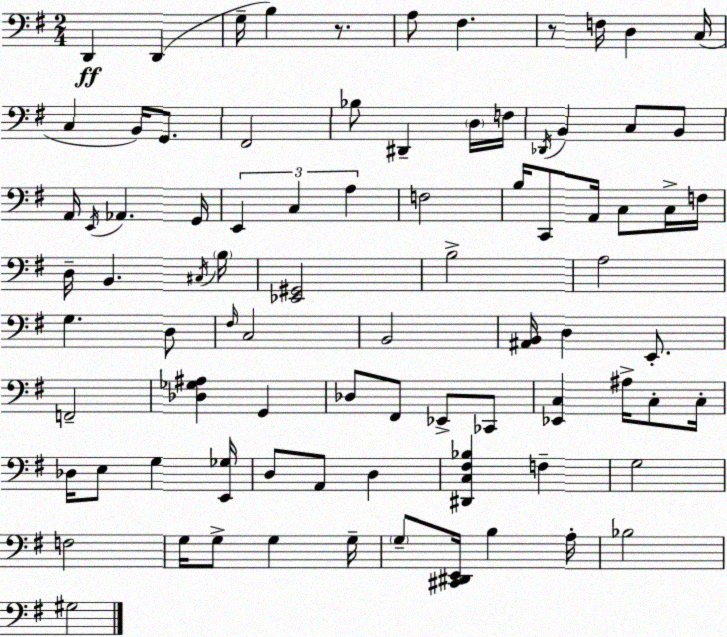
X:1
T:
M:2/4
L:1/8
K:G clef=bass
!ff!D,,2 (D,,2 | !tenuto!G,/2 B,2) z3/2 | A, F,3 | z =F,/2 D,2 (C,/2 |
C,2 B,,/2) G,,3/2 | F,,4 | _B, !tenuto!^D,,2 =D,/2 =F,/2 | {/_D,,/2} B,,2 C, B,, |
A,,/2 {/E,,/2} _A,,3 G,,/2 | (3E,,2 C,2 A,2 | =F,4 | B,/2 C,, A,,/2 C, !accent!C,/2 =F,/2 |
!tenuto!D,/2 B,,3 {/^C,/2} B,/2 | [_E,,^G,,]4 | !accent!B,4 | A,4 |
G,3 D, | {F,/2} C,4 | B,,4 | [^A,,B,,]/2 D,2 .E,,3/2 |
!tenuto!=F,,4 | [_D,_G,^A,]2 =G,,2 | _D, F,, !accent!_E,, _C,, | [_E,,C,]2 !accent!^A,/2 .C, .C,/2 |
_D,/2 E, G,2 [E,,_G,]/2 | D, A,, D,2 | [^D,,C,F,_B,]2 !tenuto!=F,2 | G,4 |
=F,4 | G,/2 !accent!G, G,2 !tenuto!G,/2 | !tenuto!G, [^C,,^D,,E,,]/2 B,2 .A,/2 | _B,4 |
^G,4 |]